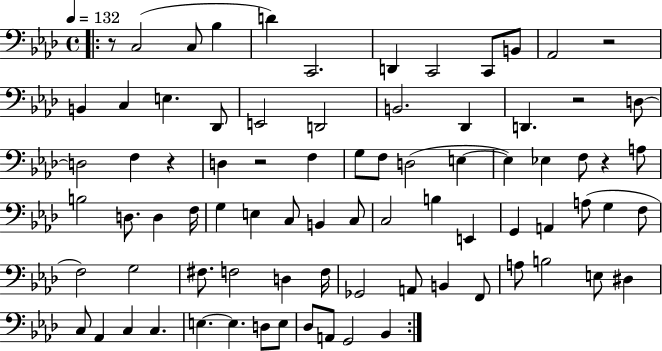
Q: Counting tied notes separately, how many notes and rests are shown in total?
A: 81